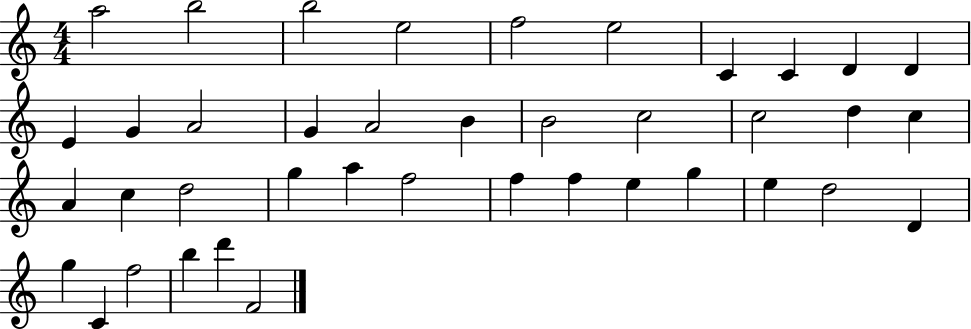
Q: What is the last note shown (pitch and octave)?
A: F4